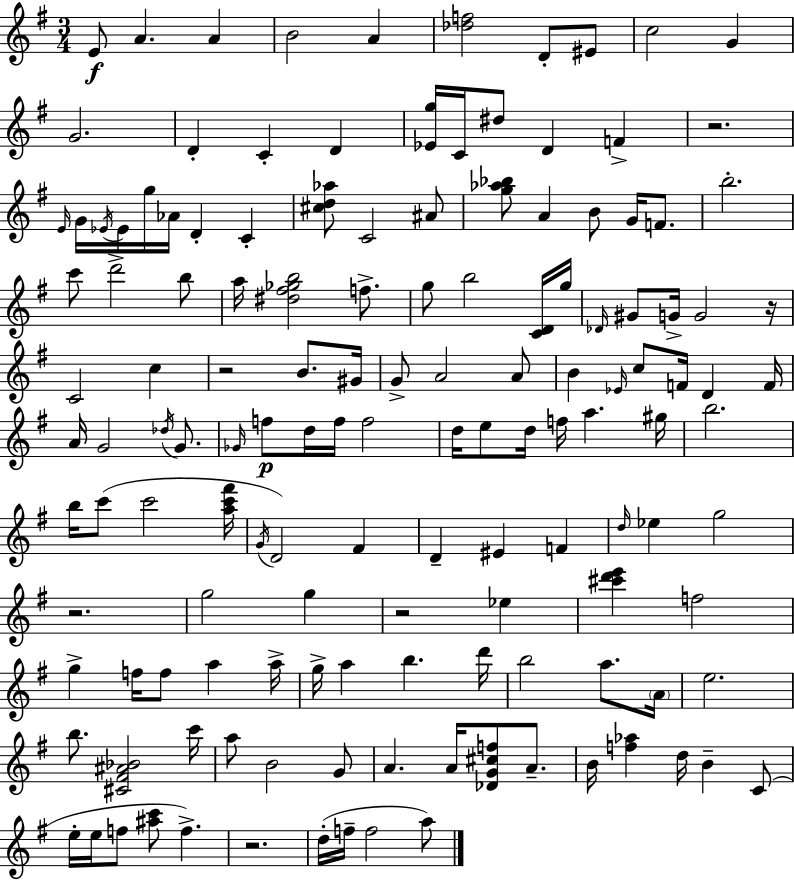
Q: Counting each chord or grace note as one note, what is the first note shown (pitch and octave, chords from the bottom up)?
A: E4